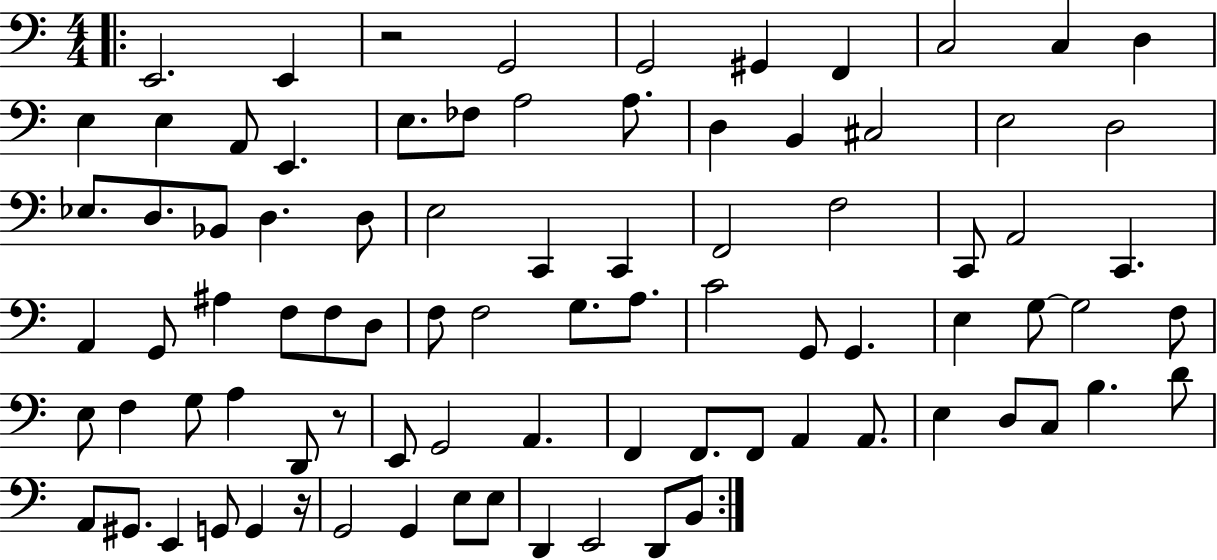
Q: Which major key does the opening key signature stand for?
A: C major